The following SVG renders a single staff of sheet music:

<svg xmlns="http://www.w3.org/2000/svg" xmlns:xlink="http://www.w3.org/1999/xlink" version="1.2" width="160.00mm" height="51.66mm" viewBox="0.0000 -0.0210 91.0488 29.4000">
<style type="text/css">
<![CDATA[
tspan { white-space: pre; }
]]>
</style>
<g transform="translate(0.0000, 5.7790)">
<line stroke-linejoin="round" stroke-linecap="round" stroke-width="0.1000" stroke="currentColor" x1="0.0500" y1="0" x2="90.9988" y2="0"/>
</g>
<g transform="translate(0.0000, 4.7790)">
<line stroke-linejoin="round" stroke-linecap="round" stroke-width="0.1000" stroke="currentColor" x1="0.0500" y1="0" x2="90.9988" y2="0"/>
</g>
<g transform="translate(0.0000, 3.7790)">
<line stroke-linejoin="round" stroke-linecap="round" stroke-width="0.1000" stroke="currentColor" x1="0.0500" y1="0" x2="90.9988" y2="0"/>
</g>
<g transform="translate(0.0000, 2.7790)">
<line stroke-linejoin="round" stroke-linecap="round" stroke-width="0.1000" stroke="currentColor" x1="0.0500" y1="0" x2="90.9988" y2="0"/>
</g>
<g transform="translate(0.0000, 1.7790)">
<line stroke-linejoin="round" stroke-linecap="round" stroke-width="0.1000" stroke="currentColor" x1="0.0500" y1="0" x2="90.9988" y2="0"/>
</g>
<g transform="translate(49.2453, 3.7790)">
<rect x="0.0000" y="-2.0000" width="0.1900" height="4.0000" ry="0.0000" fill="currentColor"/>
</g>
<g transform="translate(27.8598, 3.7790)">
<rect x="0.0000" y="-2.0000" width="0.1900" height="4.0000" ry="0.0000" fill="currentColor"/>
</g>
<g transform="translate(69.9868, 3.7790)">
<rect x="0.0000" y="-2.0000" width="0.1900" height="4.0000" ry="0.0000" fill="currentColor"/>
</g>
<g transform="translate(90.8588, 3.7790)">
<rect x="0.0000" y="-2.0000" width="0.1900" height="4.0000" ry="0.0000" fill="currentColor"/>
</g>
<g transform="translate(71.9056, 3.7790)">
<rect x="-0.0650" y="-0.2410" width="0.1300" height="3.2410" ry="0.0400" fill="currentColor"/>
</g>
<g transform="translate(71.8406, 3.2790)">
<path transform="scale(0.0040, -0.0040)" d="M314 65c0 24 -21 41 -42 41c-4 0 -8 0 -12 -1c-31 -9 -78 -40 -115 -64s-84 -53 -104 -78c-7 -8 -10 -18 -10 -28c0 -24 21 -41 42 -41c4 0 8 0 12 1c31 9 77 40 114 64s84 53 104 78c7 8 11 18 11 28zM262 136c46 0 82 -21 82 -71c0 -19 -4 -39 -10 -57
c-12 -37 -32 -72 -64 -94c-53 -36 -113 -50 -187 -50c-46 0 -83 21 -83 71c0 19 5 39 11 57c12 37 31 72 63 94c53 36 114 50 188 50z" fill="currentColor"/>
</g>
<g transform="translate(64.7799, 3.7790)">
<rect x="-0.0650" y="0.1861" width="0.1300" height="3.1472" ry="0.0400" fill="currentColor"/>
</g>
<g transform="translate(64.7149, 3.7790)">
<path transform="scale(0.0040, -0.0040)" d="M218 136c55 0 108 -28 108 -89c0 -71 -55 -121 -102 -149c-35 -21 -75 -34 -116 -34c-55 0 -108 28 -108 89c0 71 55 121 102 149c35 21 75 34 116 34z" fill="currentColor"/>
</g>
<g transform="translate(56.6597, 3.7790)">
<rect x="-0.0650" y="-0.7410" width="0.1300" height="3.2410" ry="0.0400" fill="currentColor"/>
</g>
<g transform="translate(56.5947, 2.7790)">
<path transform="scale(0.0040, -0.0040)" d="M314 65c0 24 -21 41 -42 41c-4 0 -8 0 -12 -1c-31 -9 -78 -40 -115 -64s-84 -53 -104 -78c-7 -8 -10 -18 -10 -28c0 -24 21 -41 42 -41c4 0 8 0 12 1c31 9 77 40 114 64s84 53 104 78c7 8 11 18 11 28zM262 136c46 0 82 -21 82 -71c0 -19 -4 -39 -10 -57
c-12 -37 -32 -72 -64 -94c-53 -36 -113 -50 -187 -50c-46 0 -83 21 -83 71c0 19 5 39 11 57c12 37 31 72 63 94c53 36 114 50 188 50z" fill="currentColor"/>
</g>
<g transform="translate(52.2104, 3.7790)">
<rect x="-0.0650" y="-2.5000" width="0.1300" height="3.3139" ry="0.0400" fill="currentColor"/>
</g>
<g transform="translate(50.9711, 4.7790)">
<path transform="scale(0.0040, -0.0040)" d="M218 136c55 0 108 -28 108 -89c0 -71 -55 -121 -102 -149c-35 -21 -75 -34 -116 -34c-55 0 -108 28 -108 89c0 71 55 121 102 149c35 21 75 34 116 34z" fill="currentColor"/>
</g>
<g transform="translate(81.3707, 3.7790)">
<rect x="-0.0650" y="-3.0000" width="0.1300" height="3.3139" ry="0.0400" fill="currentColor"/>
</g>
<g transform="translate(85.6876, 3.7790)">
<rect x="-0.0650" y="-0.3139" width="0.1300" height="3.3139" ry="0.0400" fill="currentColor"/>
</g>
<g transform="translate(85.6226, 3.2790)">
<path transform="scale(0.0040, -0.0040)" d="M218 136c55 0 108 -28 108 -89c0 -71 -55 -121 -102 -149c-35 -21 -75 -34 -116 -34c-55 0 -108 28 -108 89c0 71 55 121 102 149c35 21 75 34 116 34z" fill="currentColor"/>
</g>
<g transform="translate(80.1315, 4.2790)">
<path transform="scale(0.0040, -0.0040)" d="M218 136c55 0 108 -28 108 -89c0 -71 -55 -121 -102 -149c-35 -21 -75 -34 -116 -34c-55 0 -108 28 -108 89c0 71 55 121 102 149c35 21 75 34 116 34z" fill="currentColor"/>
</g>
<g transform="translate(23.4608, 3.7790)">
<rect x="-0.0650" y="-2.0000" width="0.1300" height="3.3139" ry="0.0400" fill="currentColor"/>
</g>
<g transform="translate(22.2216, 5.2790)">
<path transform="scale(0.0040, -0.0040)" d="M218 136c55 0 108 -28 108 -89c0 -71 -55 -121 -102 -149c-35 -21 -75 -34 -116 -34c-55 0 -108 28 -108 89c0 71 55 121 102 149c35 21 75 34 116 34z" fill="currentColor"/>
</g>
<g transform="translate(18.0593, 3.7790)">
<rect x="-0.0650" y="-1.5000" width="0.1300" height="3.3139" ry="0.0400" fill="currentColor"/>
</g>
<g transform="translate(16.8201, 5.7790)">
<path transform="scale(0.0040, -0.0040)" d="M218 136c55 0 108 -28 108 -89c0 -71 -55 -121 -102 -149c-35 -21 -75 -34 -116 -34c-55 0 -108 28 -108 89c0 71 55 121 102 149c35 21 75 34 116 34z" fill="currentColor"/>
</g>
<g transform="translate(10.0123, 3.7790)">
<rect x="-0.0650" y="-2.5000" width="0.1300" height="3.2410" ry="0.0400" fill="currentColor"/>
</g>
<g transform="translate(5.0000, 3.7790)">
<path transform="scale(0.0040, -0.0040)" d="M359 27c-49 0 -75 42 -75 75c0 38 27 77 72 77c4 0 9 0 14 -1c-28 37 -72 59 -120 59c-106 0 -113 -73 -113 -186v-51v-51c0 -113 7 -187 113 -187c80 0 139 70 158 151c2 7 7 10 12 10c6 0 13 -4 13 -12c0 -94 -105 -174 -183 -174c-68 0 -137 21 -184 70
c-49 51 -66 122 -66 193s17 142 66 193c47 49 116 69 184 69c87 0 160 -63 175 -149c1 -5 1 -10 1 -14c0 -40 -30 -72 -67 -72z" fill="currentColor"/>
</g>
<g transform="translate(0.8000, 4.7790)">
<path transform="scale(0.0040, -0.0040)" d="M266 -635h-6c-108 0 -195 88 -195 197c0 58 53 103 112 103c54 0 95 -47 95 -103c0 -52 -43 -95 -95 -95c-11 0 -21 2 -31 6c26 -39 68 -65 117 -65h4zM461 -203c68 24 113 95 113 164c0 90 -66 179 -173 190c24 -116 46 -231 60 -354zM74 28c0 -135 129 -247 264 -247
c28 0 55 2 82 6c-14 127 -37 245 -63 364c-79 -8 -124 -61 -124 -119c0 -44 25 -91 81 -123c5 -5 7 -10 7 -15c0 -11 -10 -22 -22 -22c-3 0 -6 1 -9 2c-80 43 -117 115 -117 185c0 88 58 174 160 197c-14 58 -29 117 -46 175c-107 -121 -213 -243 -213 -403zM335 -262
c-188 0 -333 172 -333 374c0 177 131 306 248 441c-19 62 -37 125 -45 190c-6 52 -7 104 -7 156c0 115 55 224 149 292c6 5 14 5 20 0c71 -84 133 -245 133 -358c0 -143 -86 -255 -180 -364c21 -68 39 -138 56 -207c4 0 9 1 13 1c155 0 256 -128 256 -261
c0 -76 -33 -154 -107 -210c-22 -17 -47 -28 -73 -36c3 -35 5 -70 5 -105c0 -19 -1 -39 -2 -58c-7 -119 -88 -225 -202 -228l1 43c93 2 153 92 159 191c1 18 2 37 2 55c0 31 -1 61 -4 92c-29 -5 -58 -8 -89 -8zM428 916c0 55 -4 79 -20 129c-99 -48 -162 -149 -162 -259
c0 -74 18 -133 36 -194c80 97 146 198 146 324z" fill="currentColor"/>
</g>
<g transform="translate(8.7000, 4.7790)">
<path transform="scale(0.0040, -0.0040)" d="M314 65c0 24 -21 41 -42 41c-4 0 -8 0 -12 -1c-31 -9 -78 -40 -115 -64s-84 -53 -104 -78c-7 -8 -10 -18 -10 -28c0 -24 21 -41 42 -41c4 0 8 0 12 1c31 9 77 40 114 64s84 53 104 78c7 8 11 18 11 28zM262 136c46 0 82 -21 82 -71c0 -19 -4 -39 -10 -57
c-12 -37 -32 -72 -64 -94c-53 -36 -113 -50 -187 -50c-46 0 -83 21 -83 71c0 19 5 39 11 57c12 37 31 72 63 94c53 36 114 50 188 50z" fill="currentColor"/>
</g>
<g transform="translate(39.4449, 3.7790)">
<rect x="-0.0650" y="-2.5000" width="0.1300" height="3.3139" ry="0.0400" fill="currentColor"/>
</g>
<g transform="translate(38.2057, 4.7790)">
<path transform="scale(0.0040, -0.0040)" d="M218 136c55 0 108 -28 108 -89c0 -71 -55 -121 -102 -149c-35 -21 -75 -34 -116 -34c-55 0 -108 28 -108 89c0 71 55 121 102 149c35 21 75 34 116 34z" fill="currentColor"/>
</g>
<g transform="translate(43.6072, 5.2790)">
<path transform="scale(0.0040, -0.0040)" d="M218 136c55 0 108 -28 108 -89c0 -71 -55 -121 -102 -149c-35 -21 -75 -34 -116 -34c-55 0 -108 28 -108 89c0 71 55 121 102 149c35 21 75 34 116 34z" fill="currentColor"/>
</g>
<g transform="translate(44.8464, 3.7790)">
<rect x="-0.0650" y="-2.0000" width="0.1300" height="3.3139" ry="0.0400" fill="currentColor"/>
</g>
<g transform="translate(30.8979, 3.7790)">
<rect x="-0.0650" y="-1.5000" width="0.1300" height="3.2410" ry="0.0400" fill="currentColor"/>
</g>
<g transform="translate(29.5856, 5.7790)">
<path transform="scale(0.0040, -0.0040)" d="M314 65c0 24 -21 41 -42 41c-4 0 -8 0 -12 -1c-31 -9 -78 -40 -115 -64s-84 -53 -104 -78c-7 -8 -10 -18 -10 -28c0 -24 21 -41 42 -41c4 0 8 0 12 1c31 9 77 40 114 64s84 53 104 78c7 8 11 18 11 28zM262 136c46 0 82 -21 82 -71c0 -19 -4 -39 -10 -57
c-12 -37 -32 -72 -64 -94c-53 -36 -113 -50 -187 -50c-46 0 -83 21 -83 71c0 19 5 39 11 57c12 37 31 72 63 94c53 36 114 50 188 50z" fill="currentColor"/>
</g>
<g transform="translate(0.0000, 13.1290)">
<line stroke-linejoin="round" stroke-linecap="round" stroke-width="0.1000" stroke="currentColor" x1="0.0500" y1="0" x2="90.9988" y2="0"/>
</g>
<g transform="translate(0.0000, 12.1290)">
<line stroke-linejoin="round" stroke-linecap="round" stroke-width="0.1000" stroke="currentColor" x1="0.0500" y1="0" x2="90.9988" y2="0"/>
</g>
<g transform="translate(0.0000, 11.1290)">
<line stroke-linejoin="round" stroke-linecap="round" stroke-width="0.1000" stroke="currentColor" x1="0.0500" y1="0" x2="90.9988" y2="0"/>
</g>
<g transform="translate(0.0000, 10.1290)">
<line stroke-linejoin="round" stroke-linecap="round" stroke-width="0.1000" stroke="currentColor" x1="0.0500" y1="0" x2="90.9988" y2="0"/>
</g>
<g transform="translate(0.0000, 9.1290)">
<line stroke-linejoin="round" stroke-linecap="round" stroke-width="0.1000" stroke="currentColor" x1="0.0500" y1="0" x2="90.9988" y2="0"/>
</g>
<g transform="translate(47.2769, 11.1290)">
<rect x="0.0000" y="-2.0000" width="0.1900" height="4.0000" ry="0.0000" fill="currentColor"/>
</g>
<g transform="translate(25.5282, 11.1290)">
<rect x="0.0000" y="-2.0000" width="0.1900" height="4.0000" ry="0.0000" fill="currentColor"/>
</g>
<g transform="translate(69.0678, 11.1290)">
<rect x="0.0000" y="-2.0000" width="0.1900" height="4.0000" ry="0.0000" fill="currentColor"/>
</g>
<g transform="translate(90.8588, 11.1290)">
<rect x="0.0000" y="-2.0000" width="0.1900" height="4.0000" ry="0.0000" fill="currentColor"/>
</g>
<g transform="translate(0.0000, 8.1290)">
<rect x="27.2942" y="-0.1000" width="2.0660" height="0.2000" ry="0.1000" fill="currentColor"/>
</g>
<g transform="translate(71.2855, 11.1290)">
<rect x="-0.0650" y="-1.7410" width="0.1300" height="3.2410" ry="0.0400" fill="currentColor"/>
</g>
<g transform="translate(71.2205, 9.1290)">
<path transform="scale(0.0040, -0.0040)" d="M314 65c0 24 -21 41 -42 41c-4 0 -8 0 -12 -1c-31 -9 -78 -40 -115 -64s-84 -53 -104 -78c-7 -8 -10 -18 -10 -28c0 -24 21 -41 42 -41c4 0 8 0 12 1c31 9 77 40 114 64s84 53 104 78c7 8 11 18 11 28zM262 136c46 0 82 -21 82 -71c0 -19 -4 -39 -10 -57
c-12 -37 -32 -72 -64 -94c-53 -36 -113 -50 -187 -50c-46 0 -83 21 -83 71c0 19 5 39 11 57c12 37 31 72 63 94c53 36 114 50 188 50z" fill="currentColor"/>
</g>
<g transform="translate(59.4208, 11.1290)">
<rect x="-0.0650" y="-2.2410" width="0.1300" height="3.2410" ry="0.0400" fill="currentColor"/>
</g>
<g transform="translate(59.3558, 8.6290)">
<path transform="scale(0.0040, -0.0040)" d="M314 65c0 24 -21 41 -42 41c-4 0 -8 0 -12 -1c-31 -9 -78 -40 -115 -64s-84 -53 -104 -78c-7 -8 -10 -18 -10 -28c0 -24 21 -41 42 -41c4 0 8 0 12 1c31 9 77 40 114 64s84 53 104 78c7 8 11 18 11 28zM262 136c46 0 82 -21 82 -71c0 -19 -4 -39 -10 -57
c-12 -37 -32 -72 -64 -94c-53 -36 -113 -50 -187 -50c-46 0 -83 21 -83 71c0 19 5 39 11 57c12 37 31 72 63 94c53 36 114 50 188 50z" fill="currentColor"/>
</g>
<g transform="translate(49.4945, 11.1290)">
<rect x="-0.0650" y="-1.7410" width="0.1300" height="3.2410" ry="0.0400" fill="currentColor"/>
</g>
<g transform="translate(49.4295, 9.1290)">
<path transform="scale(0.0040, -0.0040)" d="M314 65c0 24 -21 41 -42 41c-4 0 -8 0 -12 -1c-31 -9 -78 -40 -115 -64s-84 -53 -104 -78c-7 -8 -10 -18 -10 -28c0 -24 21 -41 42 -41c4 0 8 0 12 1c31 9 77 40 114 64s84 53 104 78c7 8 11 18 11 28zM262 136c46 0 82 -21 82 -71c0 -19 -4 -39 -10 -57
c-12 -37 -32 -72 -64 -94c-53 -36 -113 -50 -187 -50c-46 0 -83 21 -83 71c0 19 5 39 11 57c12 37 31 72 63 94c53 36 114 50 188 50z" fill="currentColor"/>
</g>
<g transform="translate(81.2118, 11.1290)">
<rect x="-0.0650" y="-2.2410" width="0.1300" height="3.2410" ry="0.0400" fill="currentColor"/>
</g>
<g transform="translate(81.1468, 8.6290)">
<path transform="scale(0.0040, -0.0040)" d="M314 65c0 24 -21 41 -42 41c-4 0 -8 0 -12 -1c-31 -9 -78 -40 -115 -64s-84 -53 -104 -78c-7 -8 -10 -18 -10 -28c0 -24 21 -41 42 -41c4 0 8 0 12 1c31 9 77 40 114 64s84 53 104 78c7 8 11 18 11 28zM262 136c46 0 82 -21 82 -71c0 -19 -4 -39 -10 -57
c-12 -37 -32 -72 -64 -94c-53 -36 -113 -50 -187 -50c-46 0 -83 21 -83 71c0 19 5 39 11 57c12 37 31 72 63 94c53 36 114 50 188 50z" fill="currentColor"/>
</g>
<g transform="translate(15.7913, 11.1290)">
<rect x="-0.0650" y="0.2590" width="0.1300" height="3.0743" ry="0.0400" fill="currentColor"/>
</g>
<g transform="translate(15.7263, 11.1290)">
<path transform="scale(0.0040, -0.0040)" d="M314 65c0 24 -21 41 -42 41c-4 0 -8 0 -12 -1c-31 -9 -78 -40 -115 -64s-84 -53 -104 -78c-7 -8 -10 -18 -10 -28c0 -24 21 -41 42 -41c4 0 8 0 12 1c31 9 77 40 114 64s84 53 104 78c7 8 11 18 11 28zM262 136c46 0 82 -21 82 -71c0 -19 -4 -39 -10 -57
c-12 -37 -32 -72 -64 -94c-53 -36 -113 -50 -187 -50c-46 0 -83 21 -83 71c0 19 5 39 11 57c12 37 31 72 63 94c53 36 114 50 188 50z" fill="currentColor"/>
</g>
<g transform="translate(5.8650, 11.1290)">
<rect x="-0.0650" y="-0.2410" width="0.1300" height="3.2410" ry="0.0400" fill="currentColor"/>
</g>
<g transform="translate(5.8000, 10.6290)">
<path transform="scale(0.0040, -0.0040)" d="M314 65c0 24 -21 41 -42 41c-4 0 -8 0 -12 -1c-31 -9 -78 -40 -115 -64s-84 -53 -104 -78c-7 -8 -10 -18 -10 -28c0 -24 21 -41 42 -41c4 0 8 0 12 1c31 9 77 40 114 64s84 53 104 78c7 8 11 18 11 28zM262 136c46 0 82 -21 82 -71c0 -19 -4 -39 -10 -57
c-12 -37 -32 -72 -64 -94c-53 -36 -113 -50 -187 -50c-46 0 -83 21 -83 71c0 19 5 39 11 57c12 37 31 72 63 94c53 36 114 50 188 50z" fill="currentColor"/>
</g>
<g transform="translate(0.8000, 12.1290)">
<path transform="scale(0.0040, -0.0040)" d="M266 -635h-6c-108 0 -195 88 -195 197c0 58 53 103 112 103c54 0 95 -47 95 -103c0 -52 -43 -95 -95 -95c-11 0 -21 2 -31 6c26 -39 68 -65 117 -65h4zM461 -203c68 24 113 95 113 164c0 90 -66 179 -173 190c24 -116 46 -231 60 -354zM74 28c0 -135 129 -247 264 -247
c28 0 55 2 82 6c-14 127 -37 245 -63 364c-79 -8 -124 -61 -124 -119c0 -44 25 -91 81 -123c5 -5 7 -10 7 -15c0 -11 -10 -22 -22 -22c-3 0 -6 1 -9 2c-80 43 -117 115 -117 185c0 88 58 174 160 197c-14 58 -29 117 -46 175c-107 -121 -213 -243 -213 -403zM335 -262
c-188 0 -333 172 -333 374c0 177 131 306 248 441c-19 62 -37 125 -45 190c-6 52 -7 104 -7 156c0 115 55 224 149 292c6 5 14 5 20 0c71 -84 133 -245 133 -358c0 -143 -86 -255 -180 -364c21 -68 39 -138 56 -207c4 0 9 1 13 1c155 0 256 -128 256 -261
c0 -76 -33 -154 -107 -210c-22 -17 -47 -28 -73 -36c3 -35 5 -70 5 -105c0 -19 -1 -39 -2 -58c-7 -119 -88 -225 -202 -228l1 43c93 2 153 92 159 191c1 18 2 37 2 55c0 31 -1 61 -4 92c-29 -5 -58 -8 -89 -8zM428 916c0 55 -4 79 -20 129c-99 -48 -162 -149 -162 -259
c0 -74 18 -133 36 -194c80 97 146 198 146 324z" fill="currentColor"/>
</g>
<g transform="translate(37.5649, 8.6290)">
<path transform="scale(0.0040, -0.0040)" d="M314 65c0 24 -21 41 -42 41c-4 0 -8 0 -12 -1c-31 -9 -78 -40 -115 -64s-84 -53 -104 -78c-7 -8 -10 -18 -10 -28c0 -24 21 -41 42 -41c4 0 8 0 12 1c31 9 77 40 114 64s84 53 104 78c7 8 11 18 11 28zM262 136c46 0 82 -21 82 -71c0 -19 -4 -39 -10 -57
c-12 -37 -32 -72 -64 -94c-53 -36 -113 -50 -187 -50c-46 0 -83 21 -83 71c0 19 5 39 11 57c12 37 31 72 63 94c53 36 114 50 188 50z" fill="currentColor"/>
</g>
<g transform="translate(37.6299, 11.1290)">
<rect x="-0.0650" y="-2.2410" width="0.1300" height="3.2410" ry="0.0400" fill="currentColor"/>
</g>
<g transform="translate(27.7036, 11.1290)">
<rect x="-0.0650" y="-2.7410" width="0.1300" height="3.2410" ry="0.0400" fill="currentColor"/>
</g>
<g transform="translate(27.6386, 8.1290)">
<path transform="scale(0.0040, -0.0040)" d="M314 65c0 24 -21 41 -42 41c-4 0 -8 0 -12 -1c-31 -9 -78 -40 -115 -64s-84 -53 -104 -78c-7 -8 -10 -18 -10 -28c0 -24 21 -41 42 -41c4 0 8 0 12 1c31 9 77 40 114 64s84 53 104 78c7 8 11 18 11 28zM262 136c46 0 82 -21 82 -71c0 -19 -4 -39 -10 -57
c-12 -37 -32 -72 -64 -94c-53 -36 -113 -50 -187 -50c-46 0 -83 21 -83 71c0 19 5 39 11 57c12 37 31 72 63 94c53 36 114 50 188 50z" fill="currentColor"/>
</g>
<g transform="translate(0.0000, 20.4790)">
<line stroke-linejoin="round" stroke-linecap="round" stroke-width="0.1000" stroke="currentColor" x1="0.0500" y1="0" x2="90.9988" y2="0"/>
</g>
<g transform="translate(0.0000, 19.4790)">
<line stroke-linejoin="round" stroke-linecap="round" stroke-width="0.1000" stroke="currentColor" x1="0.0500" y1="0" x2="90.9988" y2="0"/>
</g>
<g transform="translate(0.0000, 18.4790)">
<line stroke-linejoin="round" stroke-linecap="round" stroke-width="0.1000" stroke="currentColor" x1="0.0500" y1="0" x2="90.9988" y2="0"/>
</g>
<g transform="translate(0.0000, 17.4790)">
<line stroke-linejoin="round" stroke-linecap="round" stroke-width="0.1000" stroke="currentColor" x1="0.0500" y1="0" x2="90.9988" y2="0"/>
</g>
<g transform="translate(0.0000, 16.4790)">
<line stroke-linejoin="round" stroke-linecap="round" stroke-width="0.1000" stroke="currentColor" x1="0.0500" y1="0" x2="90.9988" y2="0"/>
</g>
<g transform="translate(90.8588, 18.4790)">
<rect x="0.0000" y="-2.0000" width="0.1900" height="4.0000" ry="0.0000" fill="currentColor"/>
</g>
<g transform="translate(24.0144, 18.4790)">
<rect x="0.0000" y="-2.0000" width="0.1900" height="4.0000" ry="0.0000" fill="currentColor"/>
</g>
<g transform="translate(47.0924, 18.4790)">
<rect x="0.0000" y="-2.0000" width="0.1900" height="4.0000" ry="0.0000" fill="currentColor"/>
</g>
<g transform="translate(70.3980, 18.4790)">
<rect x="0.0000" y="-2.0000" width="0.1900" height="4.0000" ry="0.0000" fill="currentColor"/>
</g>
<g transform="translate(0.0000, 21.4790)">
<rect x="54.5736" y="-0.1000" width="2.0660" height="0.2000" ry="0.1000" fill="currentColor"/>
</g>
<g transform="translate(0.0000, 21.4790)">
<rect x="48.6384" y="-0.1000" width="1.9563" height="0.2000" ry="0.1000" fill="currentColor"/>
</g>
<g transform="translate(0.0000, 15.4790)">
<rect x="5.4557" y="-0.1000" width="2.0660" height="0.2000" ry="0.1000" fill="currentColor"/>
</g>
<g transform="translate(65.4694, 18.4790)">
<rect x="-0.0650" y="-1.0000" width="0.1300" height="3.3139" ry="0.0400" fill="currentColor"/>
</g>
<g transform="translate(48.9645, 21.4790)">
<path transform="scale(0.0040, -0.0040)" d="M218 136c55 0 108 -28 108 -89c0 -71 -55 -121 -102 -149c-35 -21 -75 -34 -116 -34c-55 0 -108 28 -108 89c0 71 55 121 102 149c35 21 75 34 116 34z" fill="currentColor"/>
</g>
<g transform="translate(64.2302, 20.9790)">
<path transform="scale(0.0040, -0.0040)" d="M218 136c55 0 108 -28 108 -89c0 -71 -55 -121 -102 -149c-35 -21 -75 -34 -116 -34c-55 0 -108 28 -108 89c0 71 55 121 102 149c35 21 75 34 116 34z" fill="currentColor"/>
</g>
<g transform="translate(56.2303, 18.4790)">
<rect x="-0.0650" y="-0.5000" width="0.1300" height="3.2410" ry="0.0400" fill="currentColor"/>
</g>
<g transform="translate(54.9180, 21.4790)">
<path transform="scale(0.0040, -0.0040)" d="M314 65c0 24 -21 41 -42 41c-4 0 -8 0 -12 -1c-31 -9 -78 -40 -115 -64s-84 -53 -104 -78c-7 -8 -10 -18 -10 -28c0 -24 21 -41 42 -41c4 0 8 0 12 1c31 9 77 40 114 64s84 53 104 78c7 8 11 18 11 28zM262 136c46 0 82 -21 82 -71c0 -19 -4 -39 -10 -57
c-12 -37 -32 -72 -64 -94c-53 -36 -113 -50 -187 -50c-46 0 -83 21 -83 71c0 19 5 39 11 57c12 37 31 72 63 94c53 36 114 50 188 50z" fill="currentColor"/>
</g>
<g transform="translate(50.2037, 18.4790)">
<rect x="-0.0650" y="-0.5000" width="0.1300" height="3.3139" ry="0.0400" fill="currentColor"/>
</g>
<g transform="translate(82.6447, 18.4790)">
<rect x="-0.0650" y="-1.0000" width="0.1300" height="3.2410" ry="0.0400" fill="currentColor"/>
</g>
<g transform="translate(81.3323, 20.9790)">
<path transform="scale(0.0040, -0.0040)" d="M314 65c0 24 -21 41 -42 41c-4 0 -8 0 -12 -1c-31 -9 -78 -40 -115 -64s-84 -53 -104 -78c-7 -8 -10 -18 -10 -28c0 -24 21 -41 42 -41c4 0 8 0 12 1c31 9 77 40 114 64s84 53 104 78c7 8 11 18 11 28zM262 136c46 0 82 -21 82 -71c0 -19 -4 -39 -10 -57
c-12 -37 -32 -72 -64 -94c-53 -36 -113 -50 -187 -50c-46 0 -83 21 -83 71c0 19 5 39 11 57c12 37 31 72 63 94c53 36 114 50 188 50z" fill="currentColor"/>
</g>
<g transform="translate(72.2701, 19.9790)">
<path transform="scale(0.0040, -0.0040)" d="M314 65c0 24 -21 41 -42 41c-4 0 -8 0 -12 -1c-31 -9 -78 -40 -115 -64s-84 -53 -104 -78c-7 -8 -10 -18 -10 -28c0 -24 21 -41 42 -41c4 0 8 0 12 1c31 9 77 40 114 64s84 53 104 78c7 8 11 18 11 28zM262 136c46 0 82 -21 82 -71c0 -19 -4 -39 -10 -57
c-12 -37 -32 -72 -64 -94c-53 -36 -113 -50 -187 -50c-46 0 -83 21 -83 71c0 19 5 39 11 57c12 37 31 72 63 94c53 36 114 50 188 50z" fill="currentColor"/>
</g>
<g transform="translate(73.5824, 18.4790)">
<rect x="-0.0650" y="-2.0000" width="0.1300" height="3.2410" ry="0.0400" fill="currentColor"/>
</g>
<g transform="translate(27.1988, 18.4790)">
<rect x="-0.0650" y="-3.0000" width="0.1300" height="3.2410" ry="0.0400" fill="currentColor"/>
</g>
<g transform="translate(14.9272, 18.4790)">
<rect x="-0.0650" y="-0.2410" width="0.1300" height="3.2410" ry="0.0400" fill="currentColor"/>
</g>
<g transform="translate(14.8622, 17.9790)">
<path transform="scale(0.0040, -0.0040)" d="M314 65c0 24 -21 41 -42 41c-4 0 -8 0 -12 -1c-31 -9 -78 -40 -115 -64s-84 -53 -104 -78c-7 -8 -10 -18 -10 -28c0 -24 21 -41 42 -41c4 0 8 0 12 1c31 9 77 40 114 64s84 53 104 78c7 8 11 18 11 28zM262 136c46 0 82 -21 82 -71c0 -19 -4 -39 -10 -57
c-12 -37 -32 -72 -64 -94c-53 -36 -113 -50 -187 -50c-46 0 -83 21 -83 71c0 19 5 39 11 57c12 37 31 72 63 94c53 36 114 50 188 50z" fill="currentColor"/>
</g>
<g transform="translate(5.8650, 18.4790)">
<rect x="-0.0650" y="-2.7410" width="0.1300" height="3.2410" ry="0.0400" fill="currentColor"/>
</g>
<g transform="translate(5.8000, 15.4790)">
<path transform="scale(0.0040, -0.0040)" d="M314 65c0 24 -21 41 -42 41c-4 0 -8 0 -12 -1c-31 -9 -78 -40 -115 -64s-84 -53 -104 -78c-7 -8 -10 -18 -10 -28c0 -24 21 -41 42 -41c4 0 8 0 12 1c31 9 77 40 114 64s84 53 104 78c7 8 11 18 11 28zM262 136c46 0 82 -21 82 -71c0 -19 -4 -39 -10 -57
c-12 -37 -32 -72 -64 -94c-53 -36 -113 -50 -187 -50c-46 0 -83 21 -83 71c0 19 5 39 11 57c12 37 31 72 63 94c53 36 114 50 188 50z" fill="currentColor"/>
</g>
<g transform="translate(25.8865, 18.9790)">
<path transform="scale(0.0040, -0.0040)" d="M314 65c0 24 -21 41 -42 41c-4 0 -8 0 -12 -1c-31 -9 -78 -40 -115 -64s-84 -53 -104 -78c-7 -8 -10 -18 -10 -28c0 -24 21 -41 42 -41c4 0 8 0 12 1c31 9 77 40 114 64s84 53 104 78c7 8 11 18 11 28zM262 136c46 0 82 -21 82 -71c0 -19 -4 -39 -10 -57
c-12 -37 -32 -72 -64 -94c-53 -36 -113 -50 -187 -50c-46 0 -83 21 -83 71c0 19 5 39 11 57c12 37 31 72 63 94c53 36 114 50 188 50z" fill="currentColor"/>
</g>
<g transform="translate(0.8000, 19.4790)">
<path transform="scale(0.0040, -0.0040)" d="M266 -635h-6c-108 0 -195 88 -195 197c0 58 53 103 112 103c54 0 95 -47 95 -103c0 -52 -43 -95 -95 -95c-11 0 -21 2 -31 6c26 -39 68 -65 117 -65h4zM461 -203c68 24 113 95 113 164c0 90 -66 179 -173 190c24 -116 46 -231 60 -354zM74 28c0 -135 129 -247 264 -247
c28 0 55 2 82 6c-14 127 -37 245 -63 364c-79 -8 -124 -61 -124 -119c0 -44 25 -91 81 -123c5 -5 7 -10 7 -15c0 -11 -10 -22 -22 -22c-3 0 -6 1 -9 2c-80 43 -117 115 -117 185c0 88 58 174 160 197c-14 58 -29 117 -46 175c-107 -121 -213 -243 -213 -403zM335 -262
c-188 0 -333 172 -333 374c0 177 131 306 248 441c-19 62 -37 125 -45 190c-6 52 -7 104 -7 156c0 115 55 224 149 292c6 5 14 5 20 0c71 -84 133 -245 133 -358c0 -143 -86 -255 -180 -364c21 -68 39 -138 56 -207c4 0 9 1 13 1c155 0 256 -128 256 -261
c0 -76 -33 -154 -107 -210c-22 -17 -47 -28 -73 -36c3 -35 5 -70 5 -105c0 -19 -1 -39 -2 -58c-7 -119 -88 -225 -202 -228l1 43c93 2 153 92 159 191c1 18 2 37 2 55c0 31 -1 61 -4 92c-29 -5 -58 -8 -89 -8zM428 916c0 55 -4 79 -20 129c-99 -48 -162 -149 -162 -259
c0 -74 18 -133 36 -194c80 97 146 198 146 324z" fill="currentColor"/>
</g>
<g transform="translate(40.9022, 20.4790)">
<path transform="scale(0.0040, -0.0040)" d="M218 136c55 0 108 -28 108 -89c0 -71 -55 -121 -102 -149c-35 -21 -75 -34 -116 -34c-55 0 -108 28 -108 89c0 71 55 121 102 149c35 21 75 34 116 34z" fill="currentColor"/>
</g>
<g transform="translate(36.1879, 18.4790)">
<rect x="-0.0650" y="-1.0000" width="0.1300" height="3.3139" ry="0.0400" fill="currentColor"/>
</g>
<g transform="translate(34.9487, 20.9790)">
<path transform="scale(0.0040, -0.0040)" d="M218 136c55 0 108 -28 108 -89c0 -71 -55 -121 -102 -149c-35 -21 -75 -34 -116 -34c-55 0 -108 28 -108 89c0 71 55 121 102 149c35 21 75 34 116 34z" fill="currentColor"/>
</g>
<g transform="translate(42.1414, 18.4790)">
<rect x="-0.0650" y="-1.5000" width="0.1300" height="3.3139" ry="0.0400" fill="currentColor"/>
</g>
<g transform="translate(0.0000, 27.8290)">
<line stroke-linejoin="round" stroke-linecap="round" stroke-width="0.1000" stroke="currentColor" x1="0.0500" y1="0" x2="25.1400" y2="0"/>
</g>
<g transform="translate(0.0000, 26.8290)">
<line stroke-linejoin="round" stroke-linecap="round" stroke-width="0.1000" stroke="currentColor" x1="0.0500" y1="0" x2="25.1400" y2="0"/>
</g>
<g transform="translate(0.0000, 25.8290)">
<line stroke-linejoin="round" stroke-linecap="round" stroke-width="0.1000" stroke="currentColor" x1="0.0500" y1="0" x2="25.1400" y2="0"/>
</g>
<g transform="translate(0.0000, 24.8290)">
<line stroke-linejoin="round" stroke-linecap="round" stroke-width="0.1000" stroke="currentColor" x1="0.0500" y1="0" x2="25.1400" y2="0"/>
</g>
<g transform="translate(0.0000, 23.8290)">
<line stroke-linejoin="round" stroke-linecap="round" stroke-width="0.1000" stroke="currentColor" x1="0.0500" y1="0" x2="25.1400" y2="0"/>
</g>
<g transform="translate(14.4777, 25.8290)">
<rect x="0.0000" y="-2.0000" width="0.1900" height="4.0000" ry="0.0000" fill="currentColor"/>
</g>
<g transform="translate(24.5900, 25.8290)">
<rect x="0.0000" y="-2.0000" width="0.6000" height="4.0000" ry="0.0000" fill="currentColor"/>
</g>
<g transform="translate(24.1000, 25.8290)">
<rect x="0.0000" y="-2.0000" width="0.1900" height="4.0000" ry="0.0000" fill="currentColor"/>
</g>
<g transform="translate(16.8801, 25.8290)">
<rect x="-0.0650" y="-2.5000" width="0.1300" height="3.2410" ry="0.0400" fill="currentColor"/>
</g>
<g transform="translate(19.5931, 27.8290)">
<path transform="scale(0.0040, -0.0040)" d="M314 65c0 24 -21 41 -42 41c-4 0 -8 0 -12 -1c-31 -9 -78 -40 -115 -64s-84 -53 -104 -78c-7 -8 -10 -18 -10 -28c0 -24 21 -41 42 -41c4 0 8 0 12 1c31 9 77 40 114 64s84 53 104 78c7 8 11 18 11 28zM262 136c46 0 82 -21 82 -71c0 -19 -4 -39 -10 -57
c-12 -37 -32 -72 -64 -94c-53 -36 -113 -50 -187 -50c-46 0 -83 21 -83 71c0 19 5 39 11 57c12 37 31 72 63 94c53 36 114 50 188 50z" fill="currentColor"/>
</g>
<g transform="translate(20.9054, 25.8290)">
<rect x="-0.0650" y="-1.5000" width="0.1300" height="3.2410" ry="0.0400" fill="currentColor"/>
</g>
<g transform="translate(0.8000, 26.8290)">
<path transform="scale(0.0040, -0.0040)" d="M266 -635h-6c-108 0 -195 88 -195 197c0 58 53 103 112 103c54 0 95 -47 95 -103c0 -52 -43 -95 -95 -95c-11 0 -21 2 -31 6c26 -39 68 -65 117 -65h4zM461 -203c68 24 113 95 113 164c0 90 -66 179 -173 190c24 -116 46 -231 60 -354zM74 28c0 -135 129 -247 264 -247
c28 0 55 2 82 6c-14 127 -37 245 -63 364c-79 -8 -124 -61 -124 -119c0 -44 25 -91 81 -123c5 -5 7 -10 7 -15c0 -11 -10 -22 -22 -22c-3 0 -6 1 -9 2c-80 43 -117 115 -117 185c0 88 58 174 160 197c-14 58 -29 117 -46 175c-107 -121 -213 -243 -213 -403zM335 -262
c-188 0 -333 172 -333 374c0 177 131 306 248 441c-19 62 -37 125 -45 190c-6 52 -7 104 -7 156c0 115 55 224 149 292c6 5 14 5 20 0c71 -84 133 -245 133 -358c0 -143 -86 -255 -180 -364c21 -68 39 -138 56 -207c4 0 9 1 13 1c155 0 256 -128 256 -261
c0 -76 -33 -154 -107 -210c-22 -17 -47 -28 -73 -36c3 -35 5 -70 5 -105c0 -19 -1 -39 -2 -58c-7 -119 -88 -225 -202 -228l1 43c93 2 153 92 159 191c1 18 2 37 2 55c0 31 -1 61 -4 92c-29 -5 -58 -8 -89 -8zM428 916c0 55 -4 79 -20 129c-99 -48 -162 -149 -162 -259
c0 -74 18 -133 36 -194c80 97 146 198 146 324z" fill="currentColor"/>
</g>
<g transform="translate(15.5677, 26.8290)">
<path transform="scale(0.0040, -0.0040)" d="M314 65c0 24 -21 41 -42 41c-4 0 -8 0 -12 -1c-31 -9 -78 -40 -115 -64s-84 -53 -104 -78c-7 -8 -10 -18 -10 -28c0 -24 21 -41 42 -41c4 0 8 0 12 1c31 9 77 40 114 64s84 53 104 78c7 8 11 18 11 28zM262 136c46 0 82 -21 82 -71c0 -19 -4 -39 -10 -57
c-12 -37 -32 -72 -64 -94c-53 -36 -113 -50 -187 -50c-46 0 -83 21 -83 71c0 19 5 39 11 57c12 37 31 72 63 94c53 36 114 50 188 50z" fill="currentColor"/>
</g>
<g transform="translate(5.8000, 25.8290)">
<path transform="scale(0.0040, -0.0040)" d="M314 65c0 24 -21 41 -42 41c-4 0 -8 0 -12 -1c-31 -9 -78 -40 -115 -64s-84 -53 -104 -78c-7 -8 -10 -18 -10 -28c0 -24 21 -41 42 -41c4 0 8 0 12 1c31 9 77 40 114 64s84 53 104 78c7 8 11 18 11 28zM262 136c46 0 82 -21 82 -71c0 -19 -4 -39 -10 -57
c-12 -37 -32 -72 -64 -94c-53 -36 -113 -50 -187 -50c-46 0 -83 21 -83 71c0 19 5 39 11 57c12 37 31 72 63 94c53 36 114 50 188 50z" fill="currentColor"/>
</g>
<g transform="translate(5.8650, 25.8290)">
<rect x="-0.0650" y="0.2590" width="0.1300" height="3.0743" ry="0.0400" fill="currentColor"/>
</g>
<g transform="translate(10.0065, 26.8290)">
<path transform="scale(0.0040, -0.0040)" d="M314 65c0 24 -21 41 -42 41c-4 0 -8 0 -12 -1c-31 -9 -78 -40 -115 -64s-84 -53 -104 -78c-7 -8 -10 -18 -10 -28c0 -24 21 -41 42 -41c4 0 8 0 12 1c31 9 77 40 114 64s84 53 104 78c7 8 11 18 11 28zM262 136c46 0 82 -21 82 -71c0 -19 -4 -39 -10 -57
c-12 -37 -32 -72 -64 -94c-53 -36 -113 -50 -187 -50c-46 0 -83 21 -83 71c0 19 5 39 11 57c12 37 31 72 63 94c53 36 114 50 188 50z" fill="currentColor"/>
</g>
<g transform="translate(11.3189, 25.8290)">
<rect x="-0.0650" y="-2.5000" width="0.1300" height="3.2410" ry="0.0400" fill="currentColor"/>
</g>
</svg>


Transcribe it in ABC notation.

X:1
T:
M:C
L:1/8
K:C
G4 E2 F2 | E4 G2 F2 | G2 d4 B2 | c4 A2 c2 |
c4 B4 | a4 g4 | f4 g4 | f4 g4 |
a4 c4 | A4 D2 E2 | C2 C4 D2 | F4 D4 |
B4 G4 | G4 E4 |]